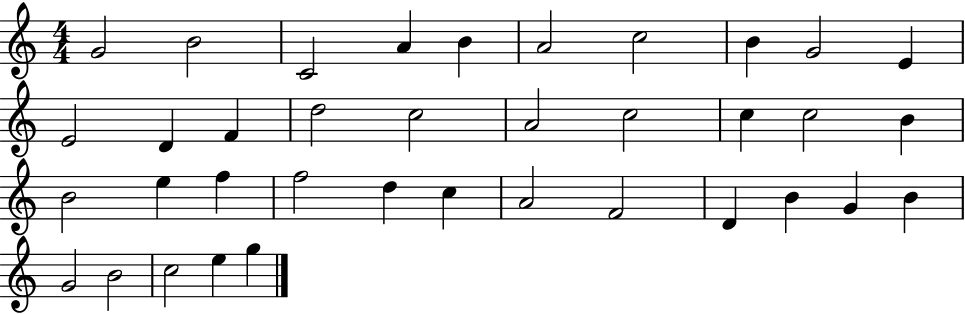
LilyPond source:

{
  \clef treble
  \numericTimeSignature
  \time 4/4
  \key c \major
  g'2 b'2 | c'2 a'4 b'4 | a'2 c''2 | b'4 g'2 e'4 | \break e'2 d'4 f'4 | d''2 c''2 | a'2 c''2 | c''4 c''2 b'4 | \break b'2 e''4 f''4 | f''2 d''4 c''4 | a'2 f'2 | d'4 b'4 g'4 b'4 | \break g'2 b'2 | c''2 e''4 g''4 | \bar "|."
}